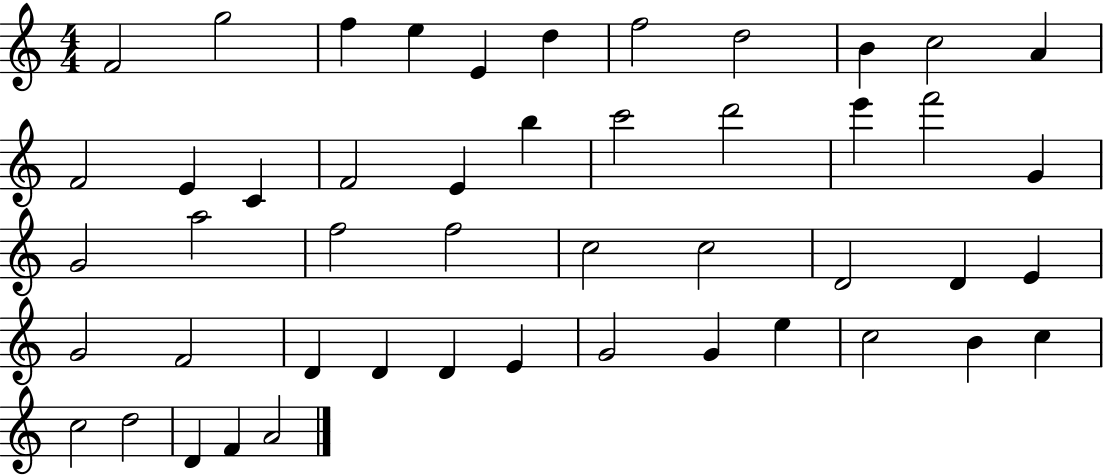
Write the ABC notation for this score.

X:1
T:
M:4/4
L:1/8
K:C
F4 g4 | f2 e2 E2 d2 | f4 d4 | B2 c4 A2 |
F4 E2 C2 | F4 E2 b2 | c'4 d'4 | e'2 f'4 G2 |
G4 a4 | f4 f4 | c4 c4 | D4 D2 E2 |
G4 F4 | D2 D2 D2 E2 | G4 G2 e2 | c4 B2 c2 |
c4 d4 | D2 F2 A4 |]